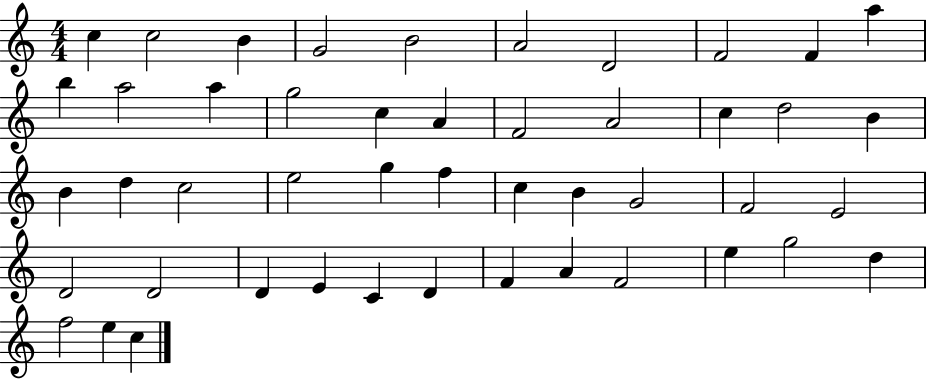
C5/q C5/h B4/q G4/h B4/h A4/h D4/h F4/h F4/q A5/q B5/q A5/h A5/q G5/h C5/q A4/q F4/h A4/h C5/q D5/h B4/q B4/q D5/q C5/h E5/h G5/q F5/q C5/q B4/q G4/h F4/h E4/h D4/h D4/h D4/q E4/q C4/q D4/q F4/q A4/q F4/h E5/q G5/h D5/q F5/h E5/q C5/q